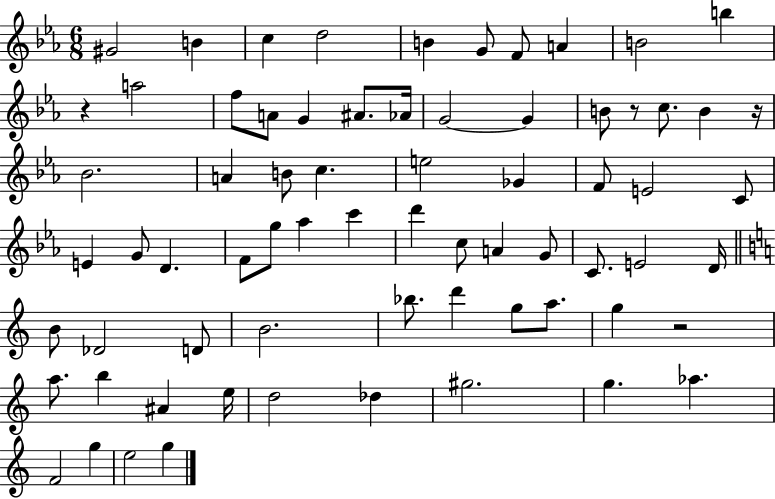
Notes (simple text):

G#4/h B4/q C5/q D5/h B4/q G4/e F4/e A4/q B4/h B5/q R/q A5/h F5/e A4/e G4/q A#4/e. Ab4/s G4/h G4/q B4/e R/e C5/e. B4/q R/s Bb4/h. A4/q B4/e C5/q. E5/h Gb4/q F4/e E4/h C4/e E4/q G4/e D4/q. F4/e G5/e Ab5/q C6/q D6/q C5/e A4/q G4/e C4/e. E4/h D4/s B4/e Db4/h D4/e B4/h. Bb5/e. D6/q G5/e A5/e. G5/q R/h A5/e. B5/q A#4/q E5/s D5/h Db5/q G#5/h. G5/q. Ab5/q. F4/h G5/q E5/h G5/q